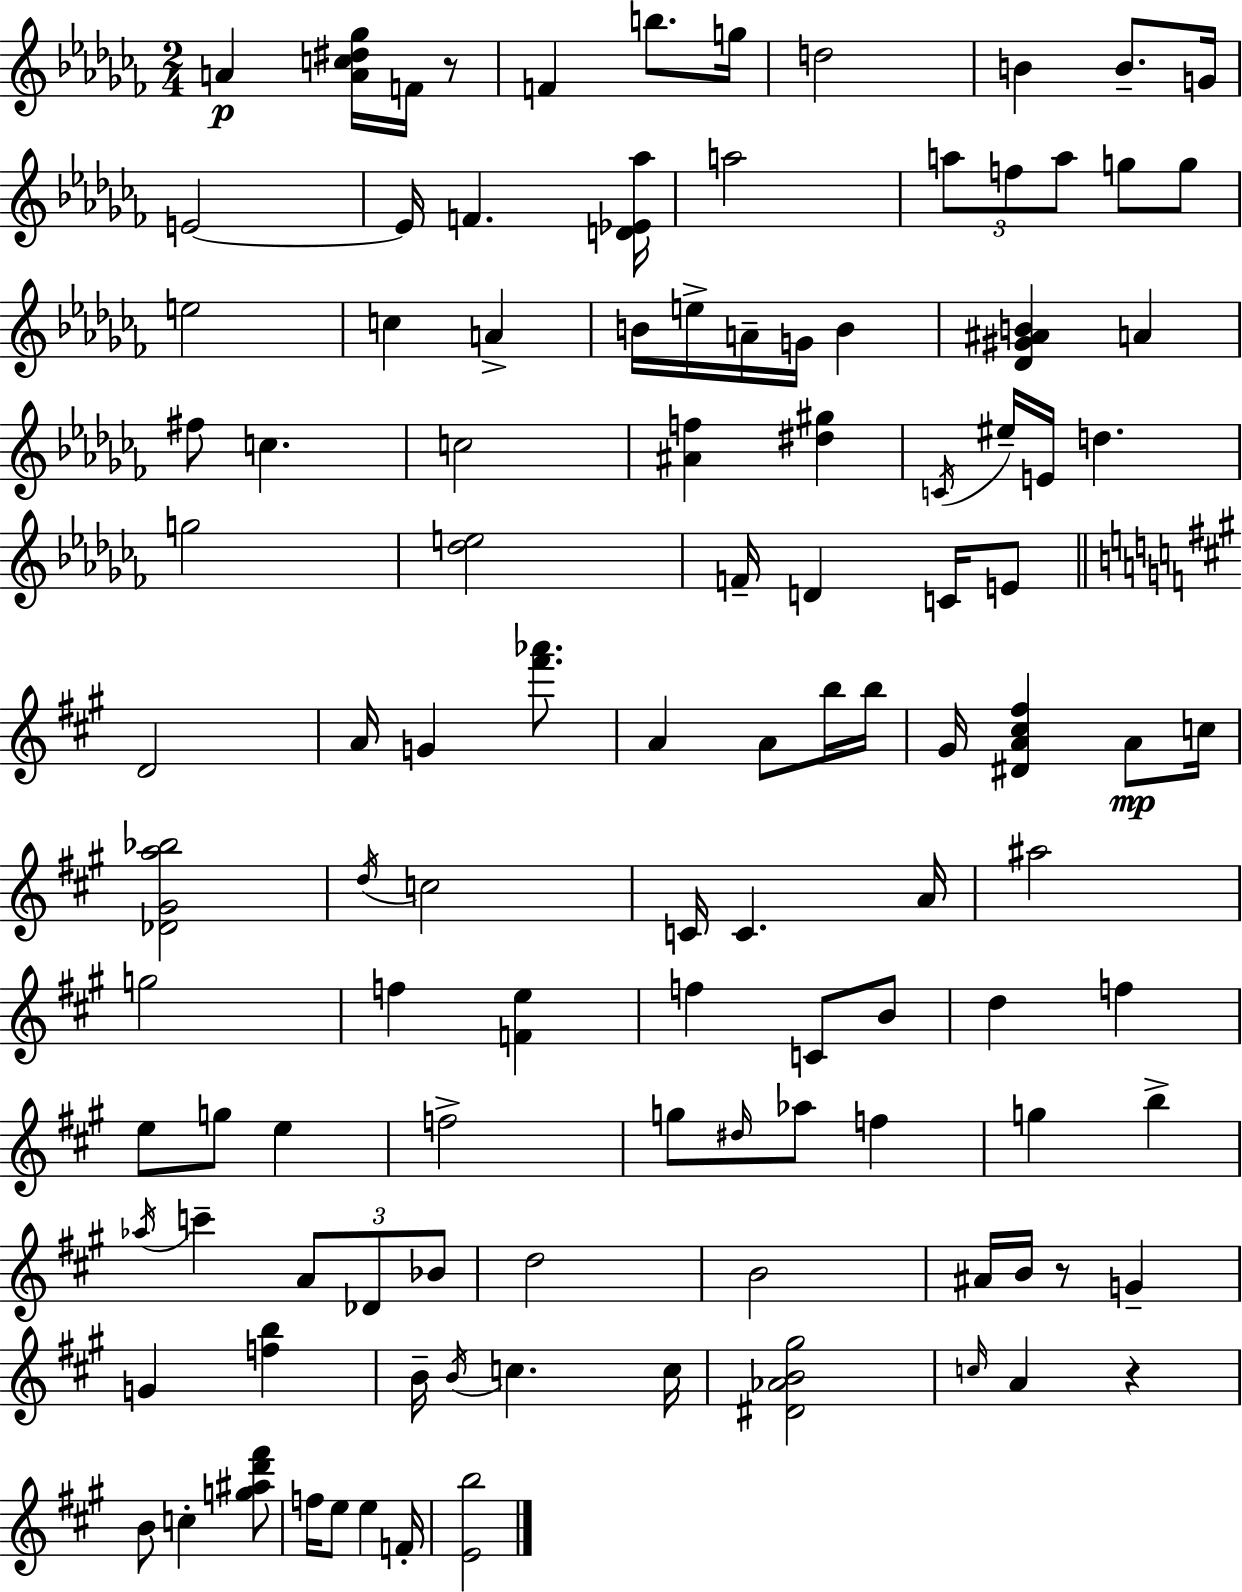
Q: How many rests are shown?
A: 3